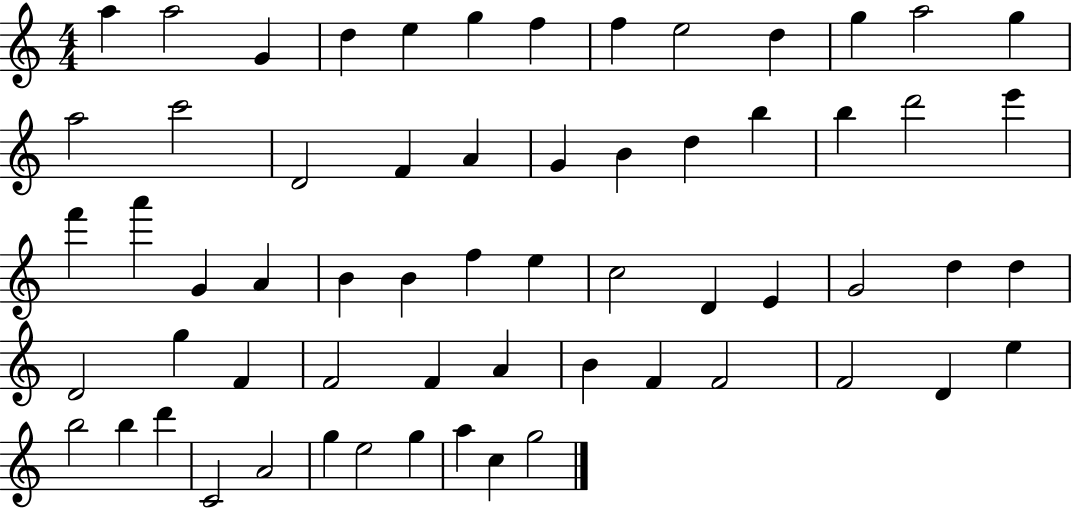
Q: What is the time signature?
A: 4/4